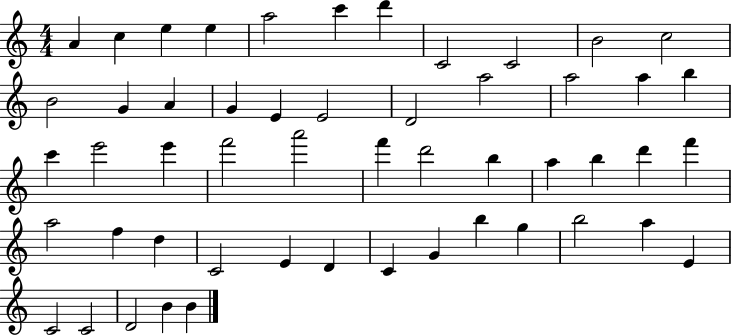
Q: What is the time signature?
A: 4/4